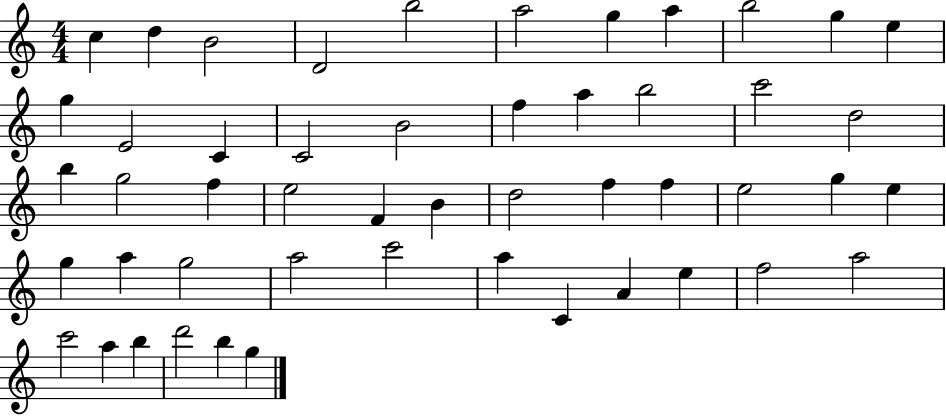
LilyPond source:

{
  \clef treble
  \numericTimeSignature
  \time 4/4
  \key c \major
  c''4 d''4 b'2 | d'2 b''2 | a''2 g''4 a''4 | b''2 g''4 e''4 | \break g''4 e'2 c'4 | c'2 b'2 | f''4 a''4 b''2 | c'''2 d''2 | \break b''4 g''2 f''4 | e''2 f'4 b'4 | d''2 f''4 f''4 | e''2 g''4 e''4 | \break g''4 a''4 g''2 | a''2 c'''2 | a''4 c'4 a'4 e''4 | f''2 a''2 | \break c'''2 a''4 b''4 | d'''2 b''4 g''4 | \bar "|."
}